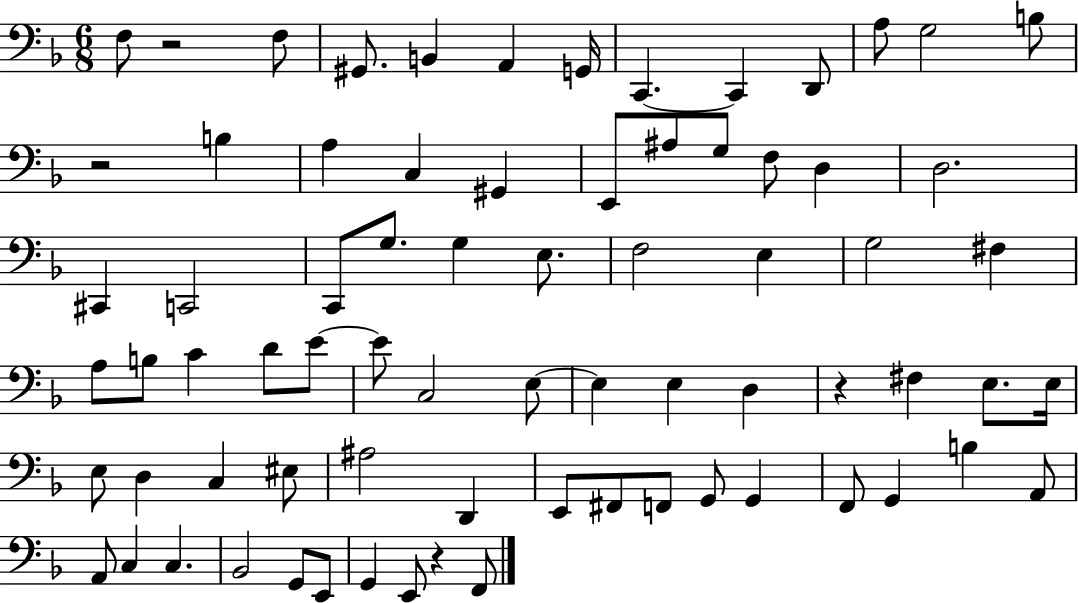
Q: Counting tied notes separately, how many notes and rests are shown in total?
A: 74